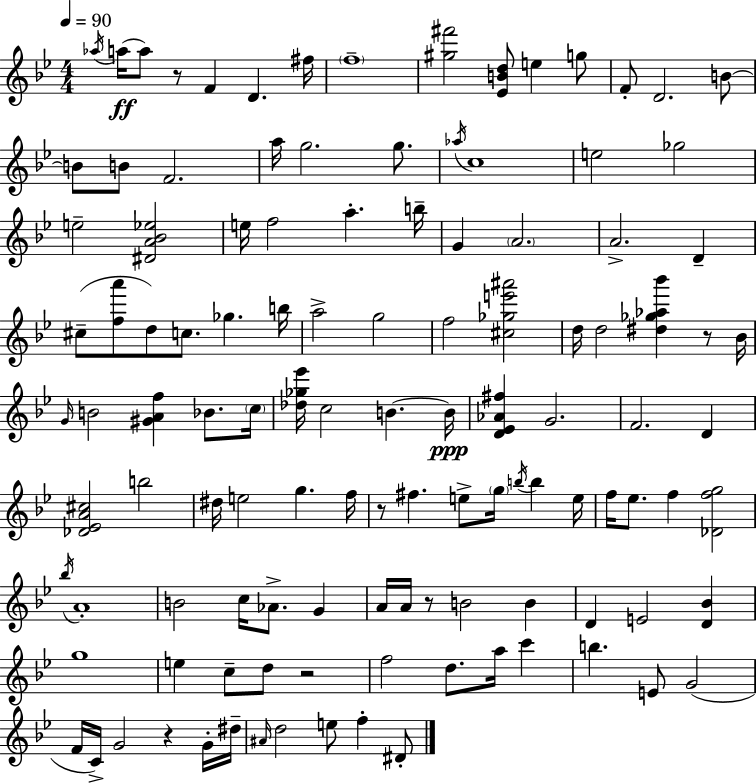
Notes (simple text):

{Ab5/s} A5/s A5/e R/e F4/q D4/q. F#5/s F5/w [G#5,F#6]/h [Eb4,B4,D5]/e E5/q G5/e F4/e D4/h. B4/e B4/e B4/e F4/h. A5/s G5/h. G5/e. {Ab5/s} C5/w E5/h Gb5/h E5/h [D#4,A4,Bb4,Eb5]/h E5/s F5/h A5/q. B5/s G4/q A4/h. A4/h. D4/q C#5/e [F5,A6]/e D5/e C5/e. Gb5/q. B5/s A5/h G5/h F5/h [C#5,Gb5,E6,A#6]/h D5/s D5/h [D#5,Gb5,Ab5,Bb6]/q R/e Bb4/s {G4/s} B4/h [G#4,A4,F5]/q Bb4/e. C5/s [Db5,Gb5,Eb6]/s C5/h B4/q. B4/s [D4,Eb4,Ab4,F#5]/q G4/h. F4/h. D4/q [Db4,Eb4,A4,C#5]/h B5/h D#5/s E5/h G5/q. F5/s R/e F#5/q. E5/e G5/s {B5/s} B5/q E5/s F5/s Eb5/e. F5/q [Db4,F5,G5]/h {Bb5/s} A4/w B4/h C5/s Ab4/e. G4/q A4/s A4/s R/e B4/h B4/q D4/q E4/h [D4,Bb4]/q G5/w E5/q C5/e D5/e R/h F5/h D5/e. A5/s C6/q B5/q. E4/e G4/h F4/s C4/s G4/h R/q G4/s D#5/s {A#4/s} D5/h E5/e F5/q D#4/e